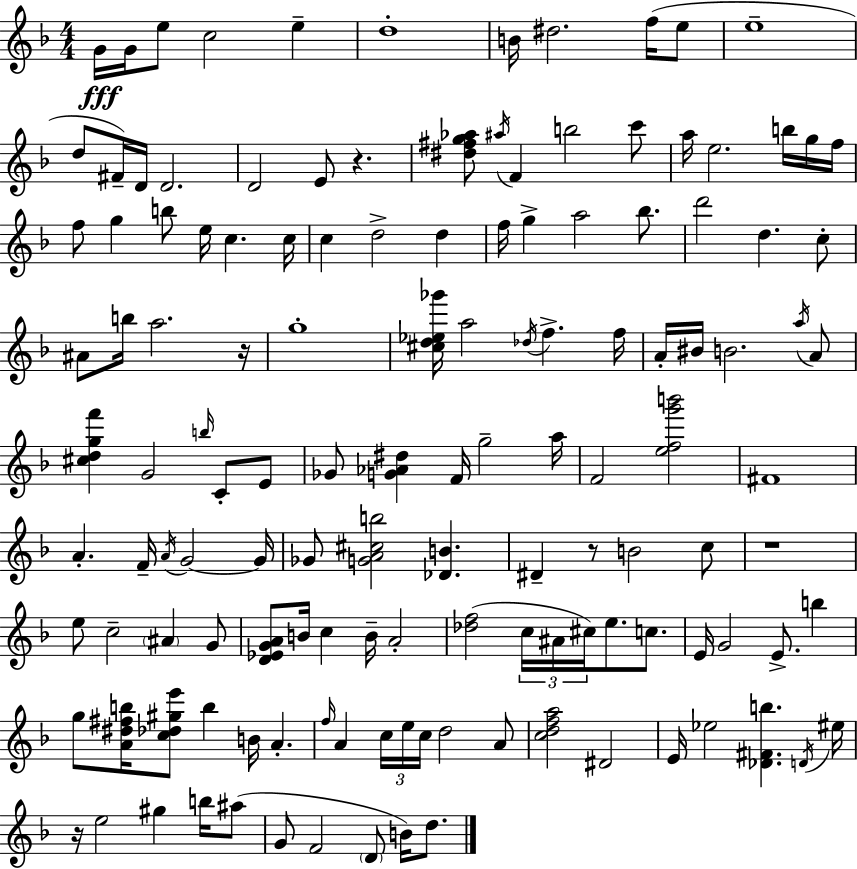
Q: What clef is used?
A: treble